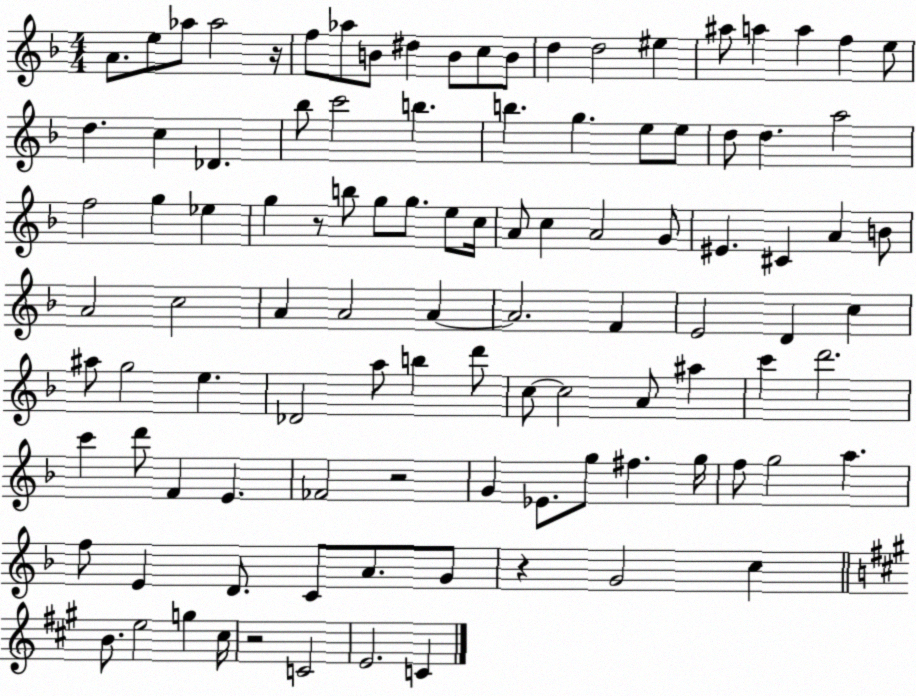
X:1
T:
M:4/4
L:1/8
K:F
A3/2 e _a _a4 z/2 | f _a =B ^d2 =B c =B | d2 d4 ^e2 | ^a =a2 =a2 f2 e |
d3 c2 _D3 | b c'4 =b3 | =b3 g3 e e | d d3 a4 |
f4 g2 _e2 | g2 z =b g g3/2 e c/2 | A c2 A4 G | ^E3 ^C2 A2 =B |
A4 c4 | A2 A4 A2- | A6 F2 | E4 D2 c2 |
^a g4 e3 | _D4 a =b2 =d' | c- c4 A ^a2 | c'2 d'6 |
c'2 d' F2 E3 | _F4 z4 | G2 _E3/2 g ^f3 g/2 | f g4 a3 |
f E2 D3/2 C A3/2 G | z2 G4 c2 ||
K:A
B3/2 e4 =g2 c/2 | z4 =C4 | E6 =C2 |]